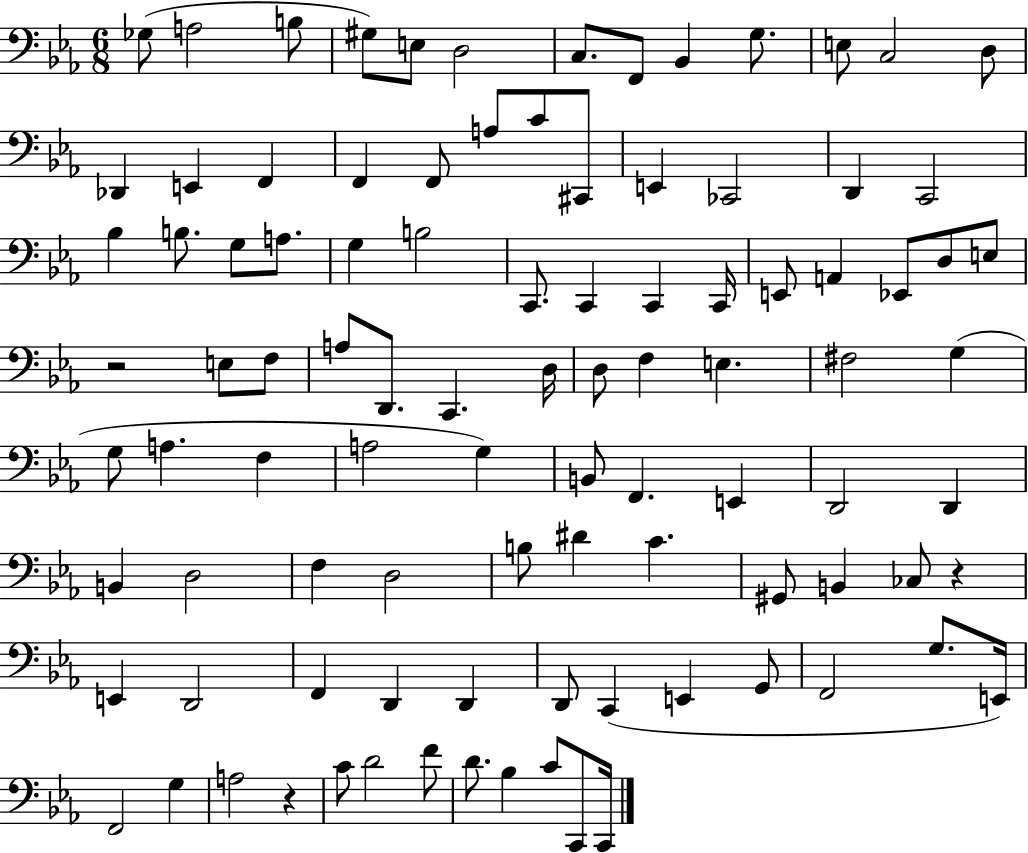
Gb3/e A3/h B3/e G#3/e E3/e D3/h C3/e. F2/e Bb2/q G3/e. E3/e C3/h D3/e Db2/q E2/q F2/q F2/q F2/e A3/e C4/e C#2/e E2/q Cb2/h D2/q C2/h Bb3/q B3/e. G3/e A3/e. G3/q B3/h C2/e. C2/q C2/q C2/s E2/e A2/q Eb2/e D3/e E3/e R/h E3/e F3/e A3/e D2/e. C2/q. D3/s D3/e F3/q E3/q. F#3/h G3/q G3/e A3/q. F3/q A3/h G3/q B2/e F2/q. E2/q D2/h D2/q B2/q D3/h F3/q D3/h B3/e D#4/q C4/q. G#2/e B2/q Cb3/e R/q E2/q D2/h F2/q D2/q D2/q D2/e C2/q E2/q G2/e F2/h G3/e. E2/s F2/h G3/q A3/h R/q C4/e D4/h F4/e D4/e. Bb3/q C4/e C2/e C2/s